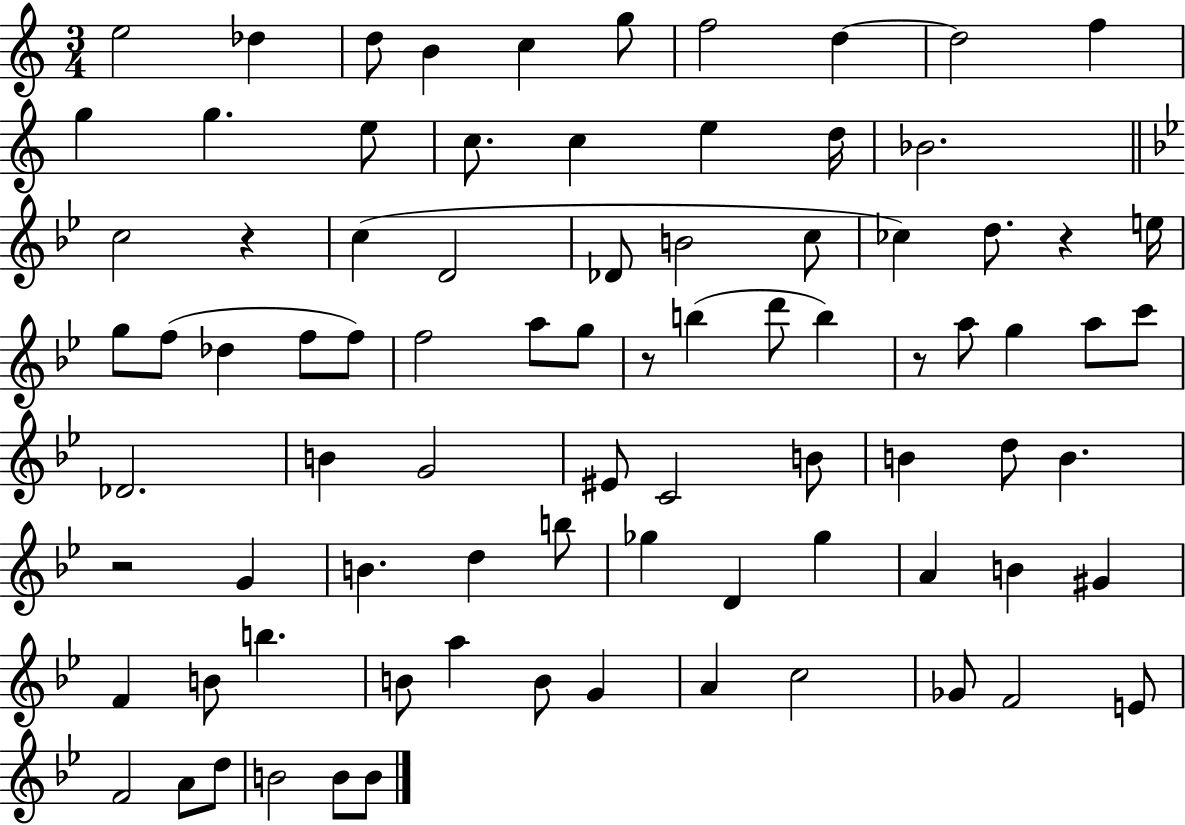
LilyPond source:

{
  \clef treble
  \numericTimeSignature
  \time 3/4
  \key c \major
  e''2 des''4 | d''8 b'4 c''4 g''8 | f''2 d''4~ | d''2 f''4 | \break g''4 g''4. e''8 | c''8. c''4 e''4 d''16 | bes'2. | \bar "||" \break \key g \minor c''2 r4 | c''4( d'2 | des'8 b'2 c''8 | ces''4) d''8. r4 e''16 | \break g''8 f''8( des''4 f''8 f''8) | f''2 a''8 g''8 | r8 b''4( d'''8 b''4) | r8 a''8 g''4 a''8 c'''8 | \break des'2. | b'4 g'2 | eis'8 c'2 b'8 | b'4 d''8 b'4. | \break r2 g'4 | b'4. d''4 b''8 | ges''4 d'4 ges''4 | a'4 b'4 gis'4 | \break f'4 b'8 b''4. | b'8 a''4 b'8 g'4 | a'4 c''2 | ges'8 f'2 e'8 | \break f'2 a'8 d''8 | b'2 b'8 b'8 | \bar "|."
}